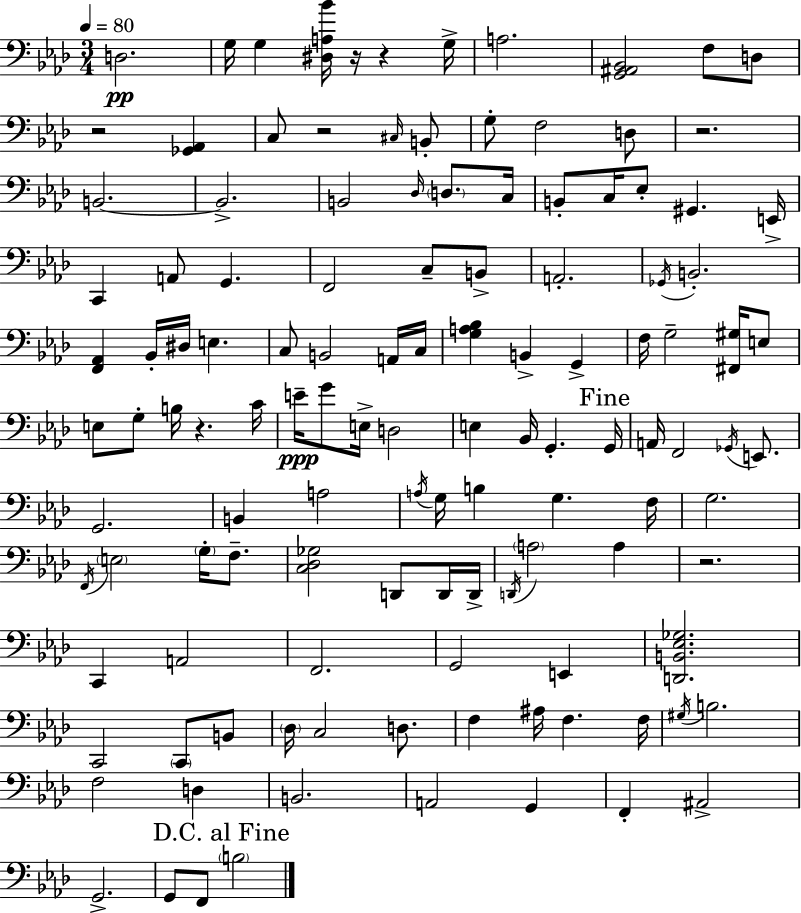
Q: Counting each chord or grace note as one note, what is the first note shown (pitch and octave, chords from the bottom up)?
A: D3